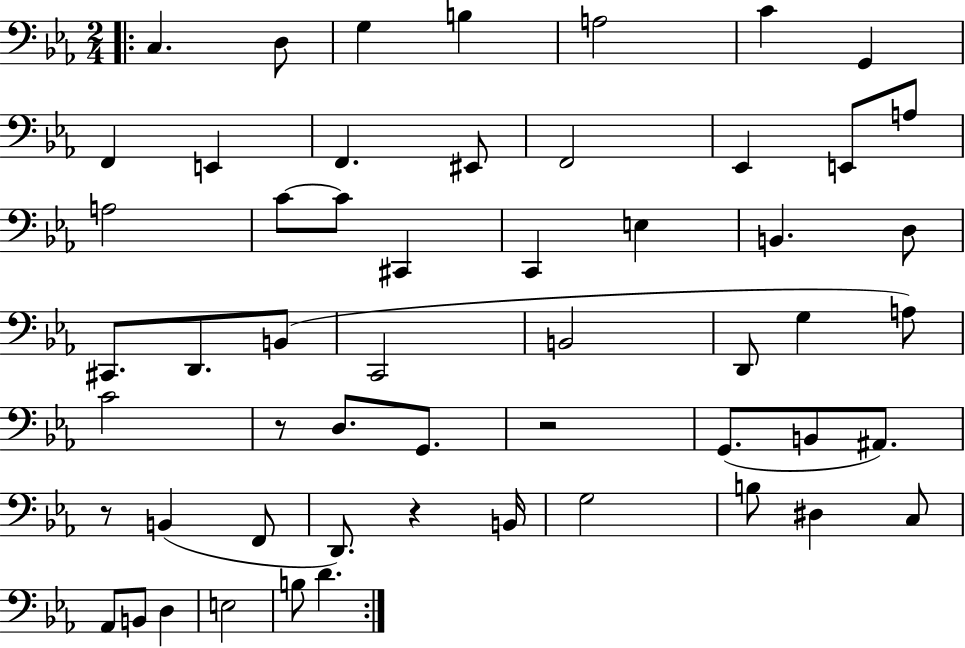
C3/q. D3/e G3/q B3/q A3/h C4/q G2/q F2/q E2/q F2/q. E#2/e F2/h Eb2/q E2/e A3/e A3/h C4/e C4/e C#2/q C2/q E3/q B2/q. D3/e C#2/e. D2/e. B2/e C2/h B2/h D2/e G3/q A3/e C4/h R/e D3/e. G2/e. R/h G2/e. B2/e A#2/e. R/e B2/q F2/e D2/e. R/q B2/s G3/h B3/e D#3/q C3/e Ab2/e B2/e D3/q E3/h B3/e D4/q.